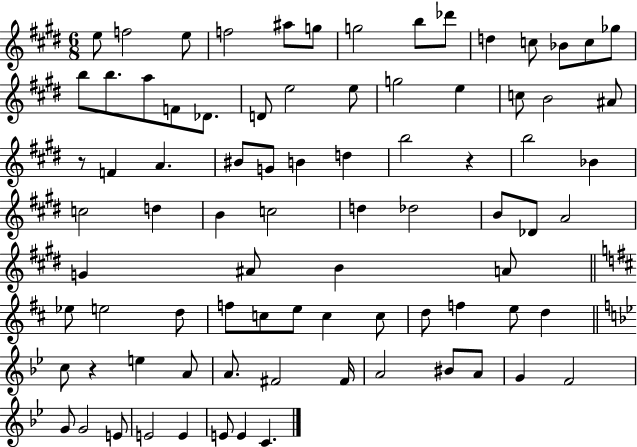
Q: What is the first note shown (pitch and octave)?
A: E5